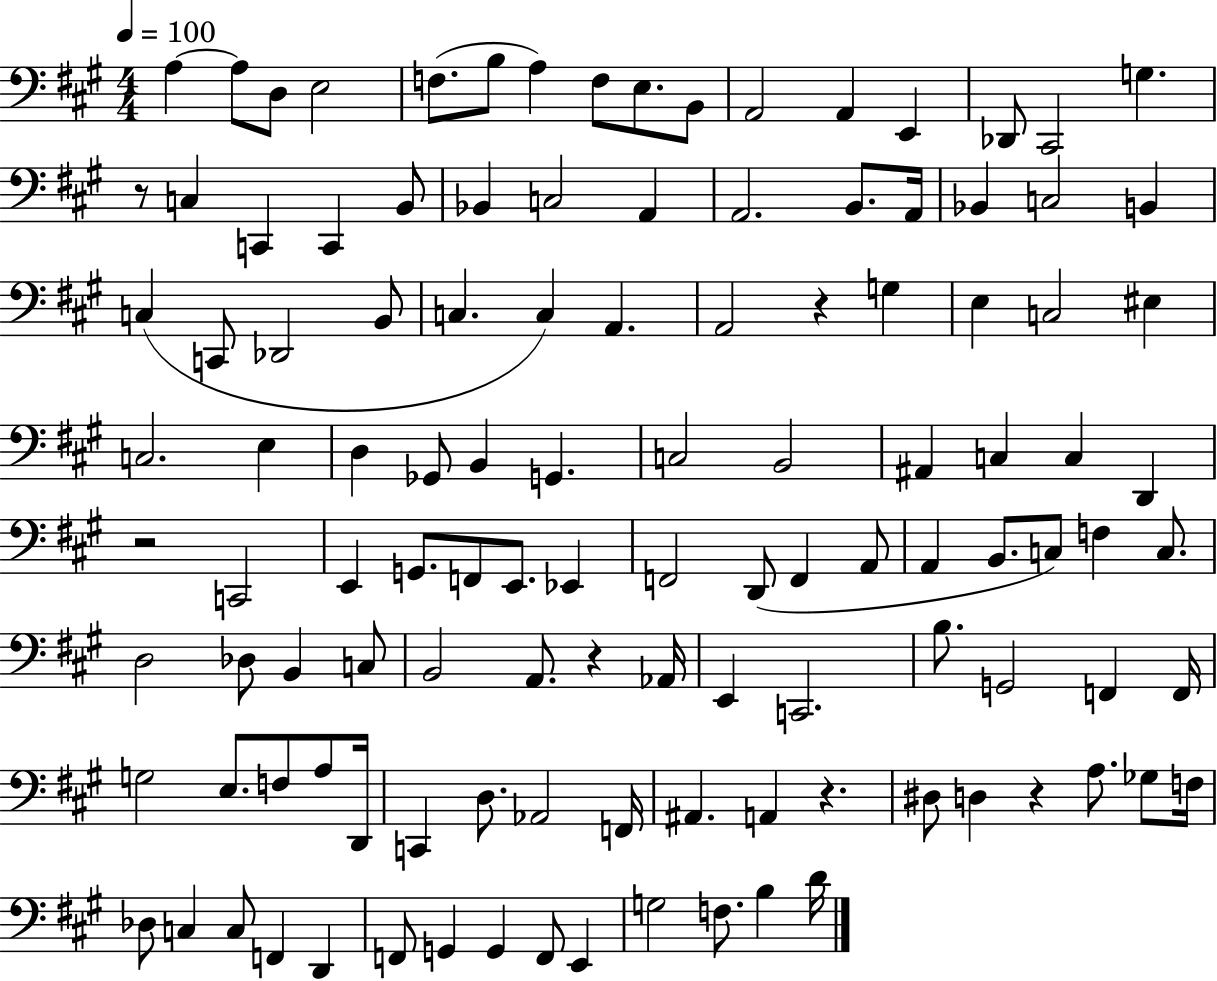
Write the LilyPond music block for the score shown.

{
  \clef bass
  \numericTimeSignature
  \time 4/4
  \key a \major
  \tempo 4 = 100
  a4~ a8 d8 e2 | f8.( b8 a4) f8 e8. b,8 | a,2 a,4 e,4 | des,8 cis,2 g4. | \break r8 c4 c,4 c,4 b,8 | bes,4 c2 a,4 | a,2. b,8. a,16 | bes,4 c2 b,4 | \break c4( c,8 des,2 b,8 | c4. c4) a,4. | a,2 r4 g4 | e4 c2 eis4 | \break c2. e4 | d4 ges,8 b,4 g,4. | c2 b,2 | ais,4 c4 c4 d,4 | \break r2 c,2 | e,4 g,8. f,8 e,8. ees,4 | f,2 d,8( f,4 a,8 | a,4 b,8. c8) f4 c8. | \break d2 des8 b,4 c8 | b,2 a,8. r4 aes,16 | e,4 c,2. | b8. g,2 f,4 f,16 | \break g2 e8. f8 a8 d,16 | c,4 d8. aes,2 f,16 | ais,4. a,4 r4. | dis8 d4 r4 a8. ges8 f16 | \break des8 c4 c8 f,4 d,4 | f,8 g,4 g,4 f,8 e,4 | g2 f8. b4 d'16 | \bar "|."
}